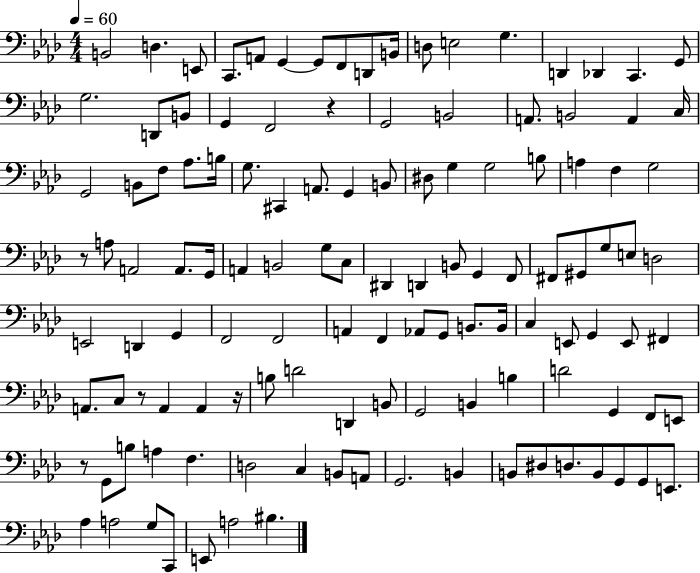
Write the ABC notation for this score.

X:1
T:
M:4/4
L:1/8
Q:1/4=60
K:Ab clef=bass
=B,,4 =D,3 =E,, | C,,3/2 =A,, G,,2- G,, F,, =D,, =B,,/2 | =D, =E,4 G,3 | =D,,2 _D,,2 C,,3 G,, |
G,6 =D,, =B,, | G,,2 F,,4 z2 | G,,4 =B,,4 | =A,,3/2 =B,,4 =A,,2 C,/2 |
G,,4 =B,, F, A,3/2 =B,/2 | G,3/2 ^C,,2 =A,,3/2 G,,2 =B,, | ^D, G,2 G,4 =B, | =A,2 F,2 G,4 |
z =A, =A,,4 =A,,3/2 G,,/2 | =A,,2 =B,,4 G, C, | ^D,,2 =D,,2 =B,, G,,2 F,, | ^F,, ^G,, =G, =E, =D,4 |
=E,,4 =D,,2 G,,2 | F,,4 F,,4 | =A,,2 F,,2 _A,, G,, =B,,3/2 =B,,/2 | C,2 =E,, G,,2 =E,, ^F,,2 |
=A,,3/2 C, z =A,,2 =A,,2 z/2 | =B, =D4 =D,,2 =B,, | G,,4 =B,,2 =B,2 | =D4 G,,2 F,, =E,, |
z G,, =B, =A,2 F,3 | =D,4 C,2 =B,, =A,, | G,,6 =B,,2 | =B,, ^D, =D,3/2 =B,, G,, G,, =E,,3/2 |
A,2 =A,4 G, C,, | =E,, =A,4 ^B,3 |]